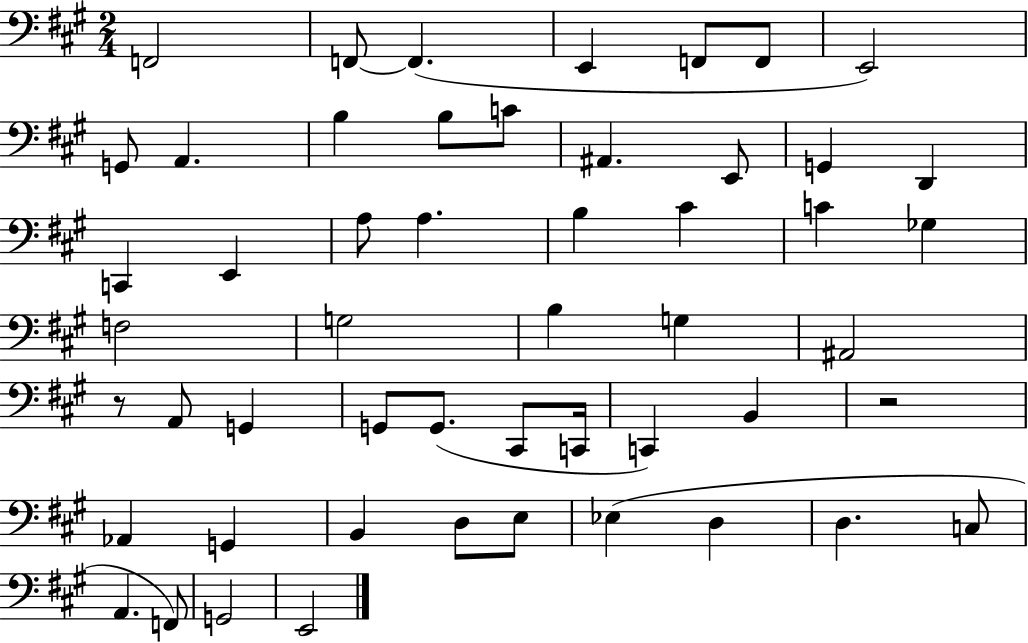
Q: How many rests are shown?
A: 2